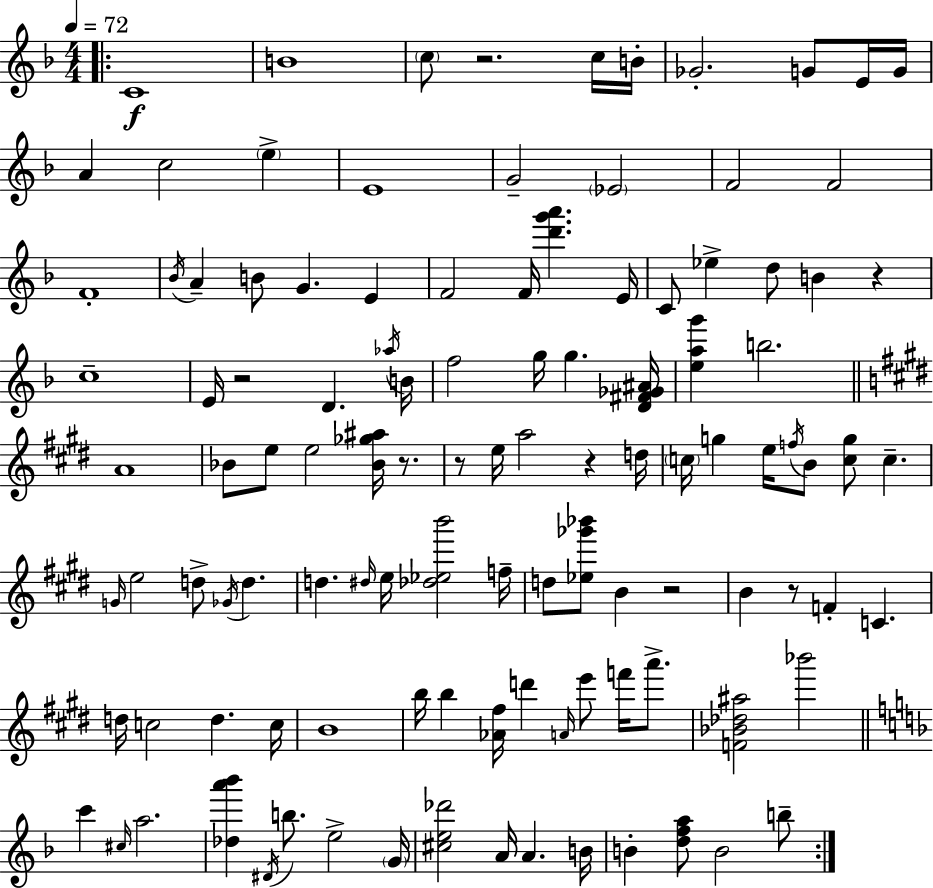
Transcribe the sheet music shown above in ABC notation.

X:1
T:
M:4/4
L:1/8
Q:1/4=72
K:F
|: !f!C8 | =B8 | c z6 c/2 .=B/2 | ._G6 =G E/2 =G/2 |
A2 c4 !accent!e2 | E8 | !tenuto!G4 _E4 | F4 F4 |
.F8 | {/B/2} !tenuto!A2 =B G3 E2 | F4 F/2 [d'g'a']3 E/2 | C !accent!_e2 d =B2 z2 |
!tenuto!c8 | E/2 z4 D3 {/_a/2} =B/2 | f4 g/2 g3 [D^F_G^A]/2 | [eag']2 =b6 ||
K:E
A8 | _B e e4 [_B_g^a]/2 z3/2 | z e/2 a4 z2 =d/2 | =c/2 =g2 e/2 {/=f/2} B [=c=g] !tenuto!=c3 |
{=G/2} e4 !accent!=d {/_G/2} =d3 | =d3 {^d/2} e/2 [_d_eb']4 !tenuto!=f/2 | =d [_e_g'_b'] =B2 z4 | B2 z .=F2 =C3 |
=d/2 =c4 =d3 =c/2 | B8 | b/2 b2 [_Af]/2 =d'2 {=A/2} e' =f'/2 !accent!=a'3/2 | [=F_B_d^a]4 _b'4 ||
K:F
c'2 {^c/2} a6 | [_da'b']2 {/^D/2} =b3/2 !accent!e4 G/2 | [^ce_d']4 A/2 A3 =B/2 | .=B2 [dfa] =B4 !tenuto!=b :|